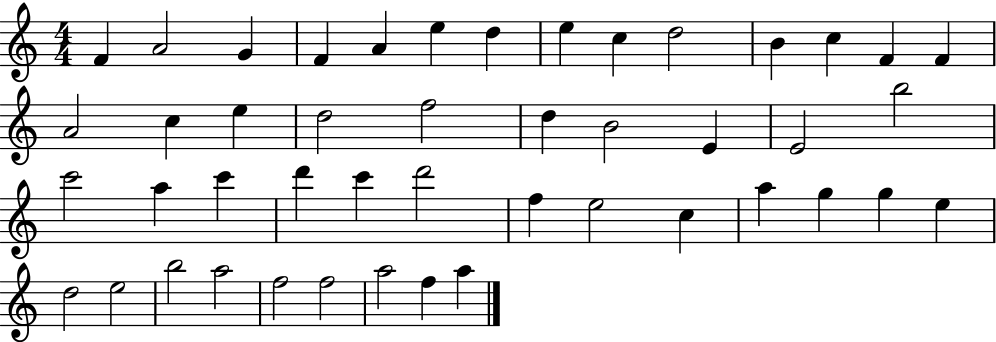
X:1
T:
M:4/4
L:1/8
K:C
F2 A4 G2 | F2 A2 e2 d2 | e2 c2 d4 | B2 c2 F2 F2 |
A4 c2 e2 | d4 f4 | d2 B4 E2 | E4 b4 |
c'4 a2 c'2 | d'2 c'2 d'4 | f2 e4 c2 | a2 g2 g2 e2 |
d4 e4 | b4 a4 | f4 f4 | a4 f2 a2 |]